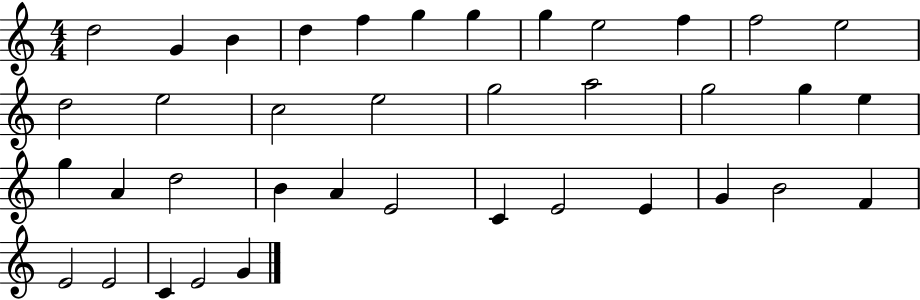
X:1
T:
M:4/4
L:1/8
K:C
d4 G2 B2 | d2 f2 g2 g2 | g2 e4 f2 | f4 e4 |
d4 e4 | c4 e4 | g4 a4 | g4 g2 e2 |
g2 A2 d4 | B2 A2 E4 | C2 E4 E2 | G2 B4 F2 |
E4 E4 | C2 E4 G2 |]